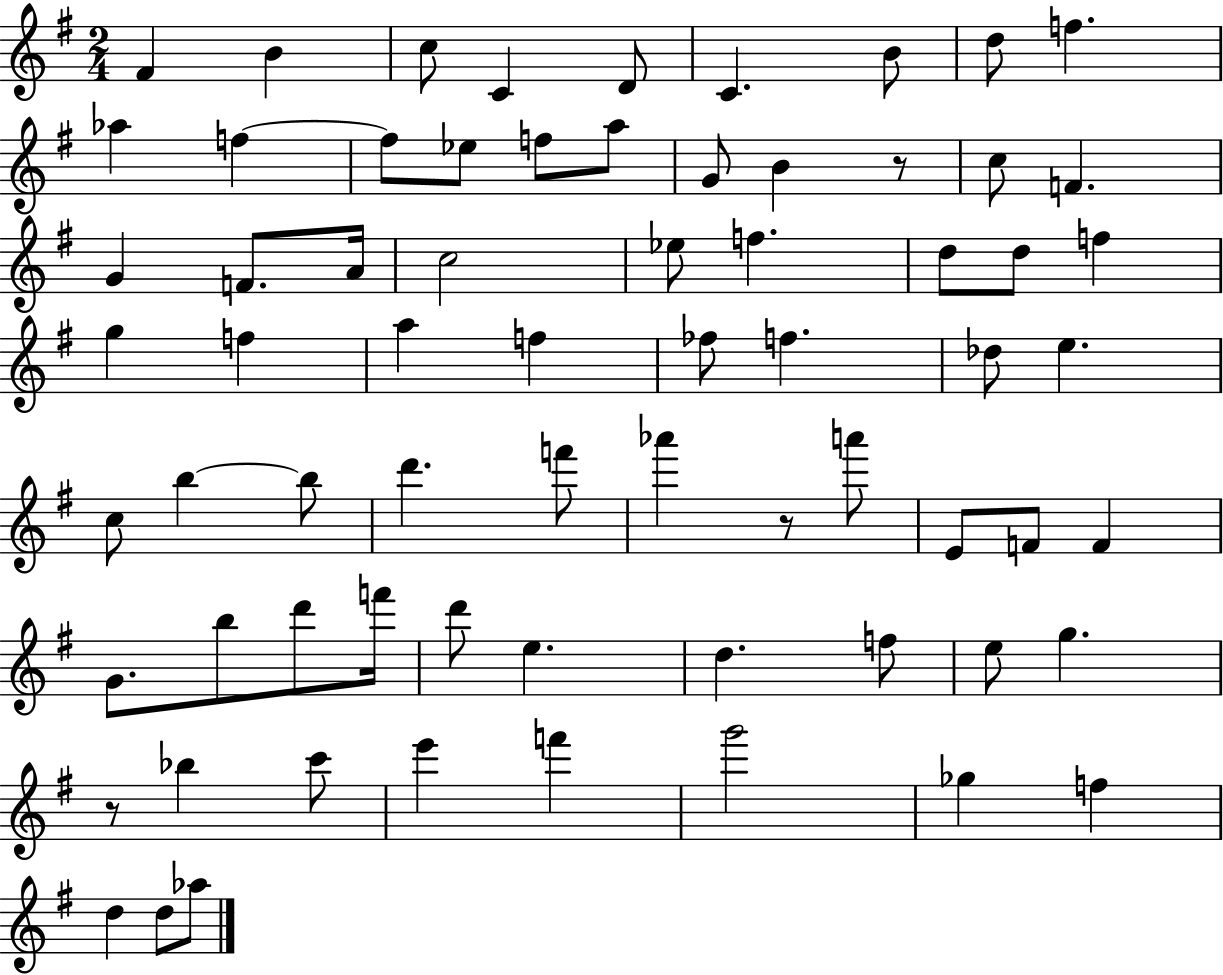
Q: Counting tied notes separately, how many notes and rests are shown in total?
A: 69